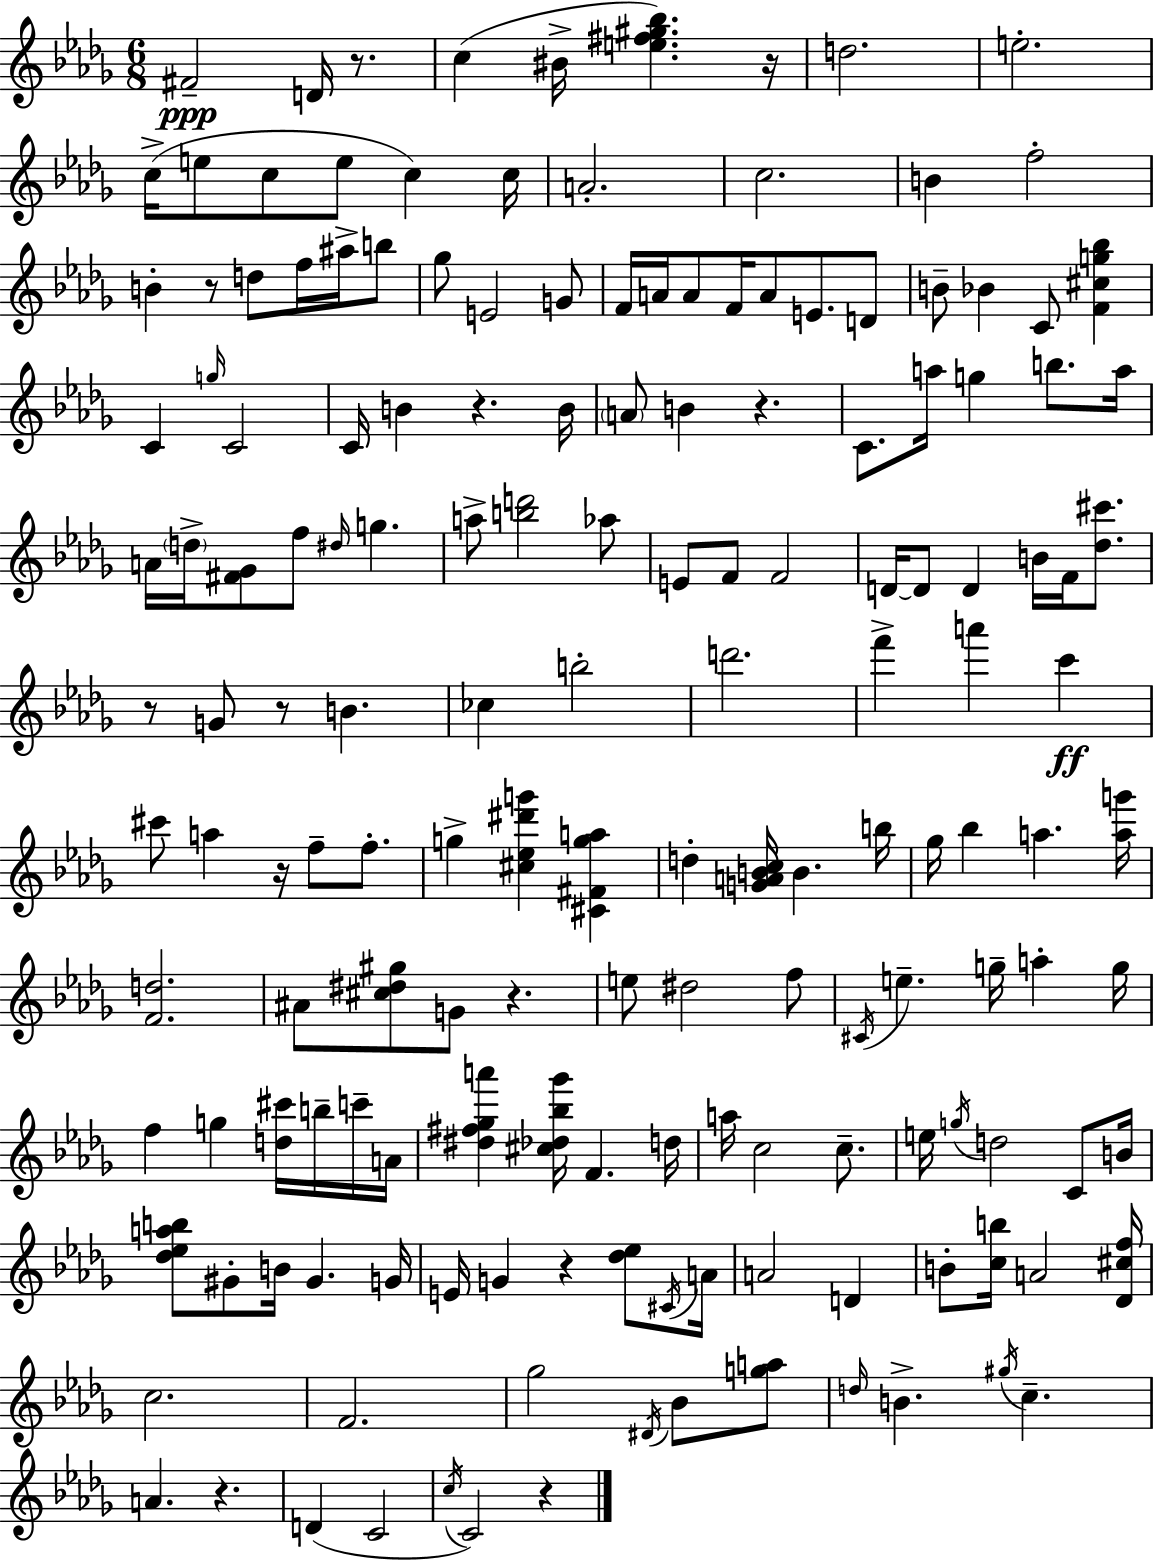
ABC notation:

X:1
T:
M:6/8
L:1/8
K:Bbm
!ppp!!tenuto!^F4 =D/2 z3/2 | (c2 !accent!^B/2 [=e^f^g_b]3) z/2 | =d6 | .=e6 |
(!accent!c/2 =e c =e c2) c/2 | .=A6 | c6 | =B2 .f4 |
.=B2 z =d f/2 !accent!^a/2 =b | g =E4 =G | F/2 =A/2 =A F/2 =A =E3/2 =D | !tenuto!=B _B2 C [F^c=g_b]2 |
C2 {=g/2} C4 | C/2 =B2 z3 =B/2 | =A =B2 z3 | C3/2 =a/2 =g2 =b3/2 =a/2 |
=A/2 !accent!=d/2 [^FG] =f {^d/2} =g3 | !accent!=a [=b=d']4 _a | =E F F4 | =D/2- =D =D2 =B/2 F/2 [_d^c']3/2 |
z =G z =B3 | _c2 .=b4 | =d'6 | !accent!f'2 =a'2 !ff!c'2 |
^c' =a2 z/2 !tenuto!f .f3/2 | !accent!=g2 [^ce^d'=g']2 [^C^F=g=a]2 | .=d2 [=G=A=Bc]/2 =B3 =b/2 | g/2 b2 =a3 [=a=g']/2 |
[F=d]6 | ^A [^c^d^g] =G z3 | =e ^d4 f | {/^C/2} !tenuto!=e3 !tenuto!=g/2 .=a2 =g/2 |
f2 =g2 [=d^c']/2 !tenuto!=b/2 !tenuto!=c'/2 =A/2 | [^d^fg=a']2 [^c_dbg']/2 =F3 =d/2 | =a/2 c4 !tenuto!c3/2 | =e/2 {/=g/2} =d4 C =B/2 |
[de=a=b] .^G =B/2 ^G3 =G/2 | =E/2 =G2 z2 [d_e] {/^C/2} =A/2 | =A4 =D2 | .=B [c=b]/2 =A4 [D^cf]/2 |
c6 | F6 | g4 {/^D/2} B [=g=a] | {=d/2} !accent!=B3 {/^g/2} !tenuto!c3 |
=A3 z3 | (=D2 C4 | {/c/2} C4) z2 |]